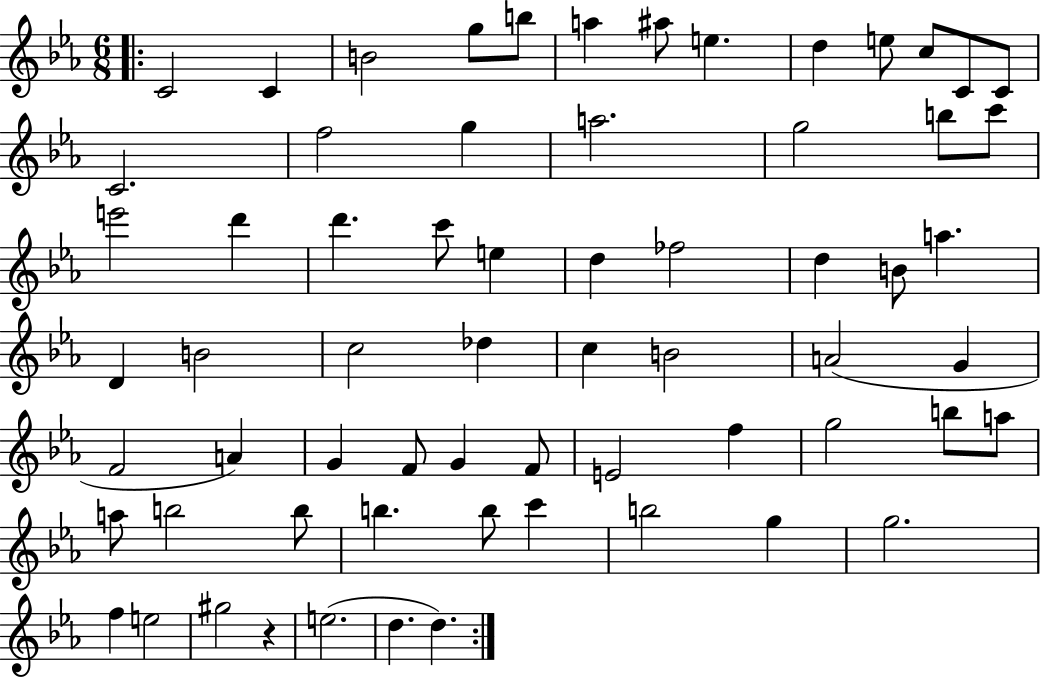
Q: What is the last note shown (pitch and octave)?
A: D5